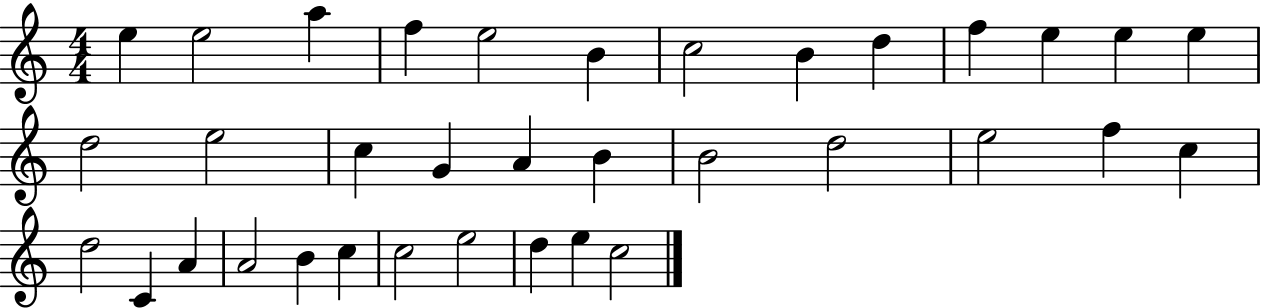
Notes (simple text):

E5/q E5/h A5/q F5/q E5/h B4/q C5/h B4/q D5/q F5/q E5/q E5/q E5/q D5/h E5/h C5/q G4/q A4/q B4/q B4/h D5/h E5/h F5/q C5/q D5/h C4/q A4/q A4/h B4/q C5/q C5/h E5/h D5/q E5/q C5/h